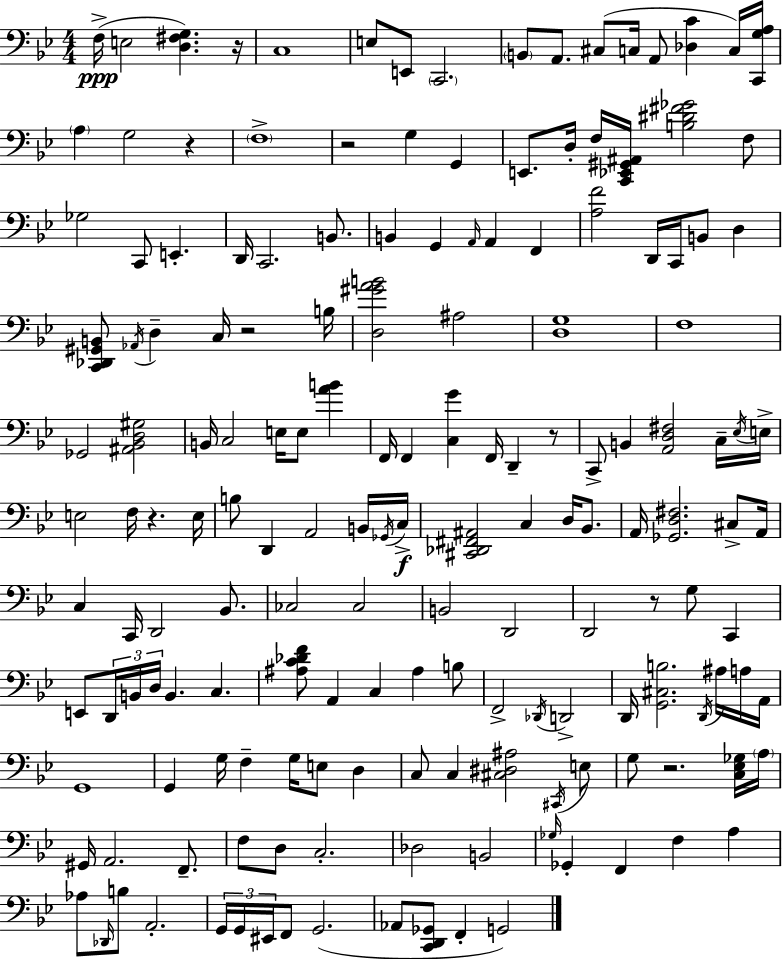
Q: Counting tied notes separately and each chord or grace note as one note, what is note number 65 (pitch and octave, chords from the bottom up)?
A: B2